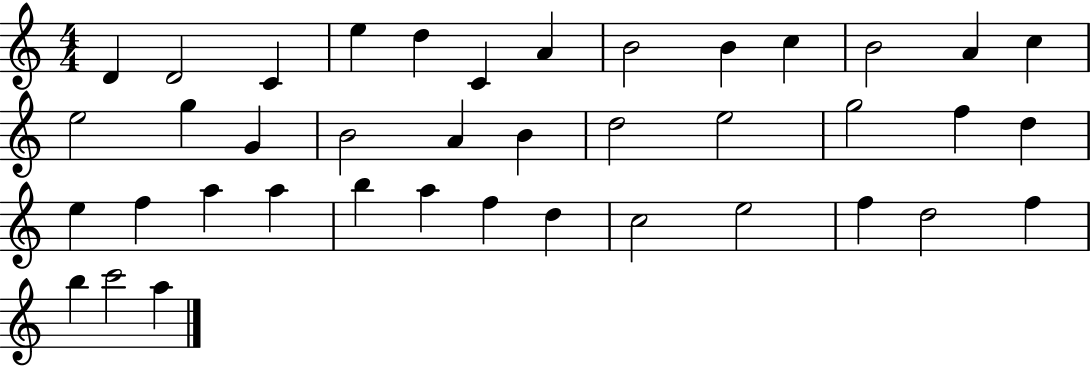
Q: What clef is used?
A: treble